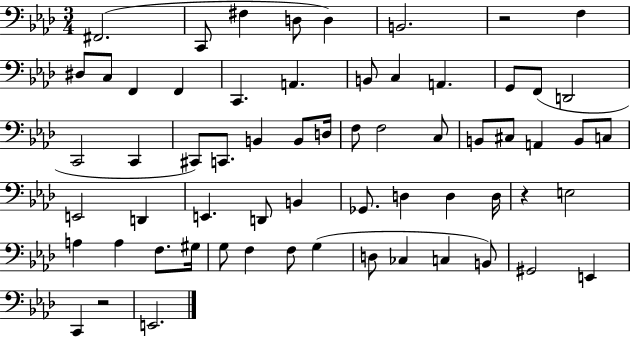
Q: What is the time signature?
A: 3/4